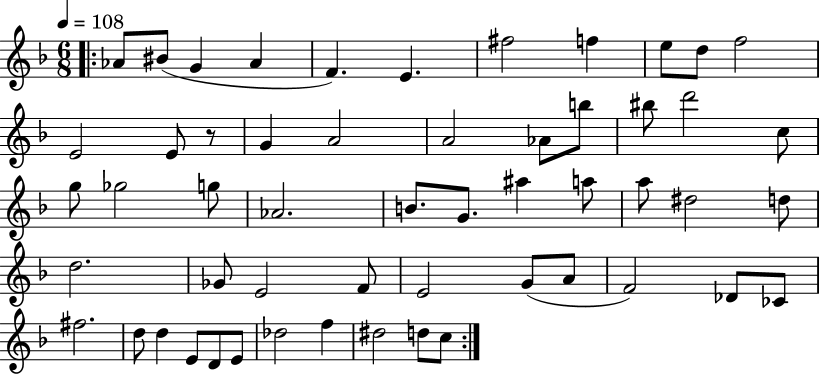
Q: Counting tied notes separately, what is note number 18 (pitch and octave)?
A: B5